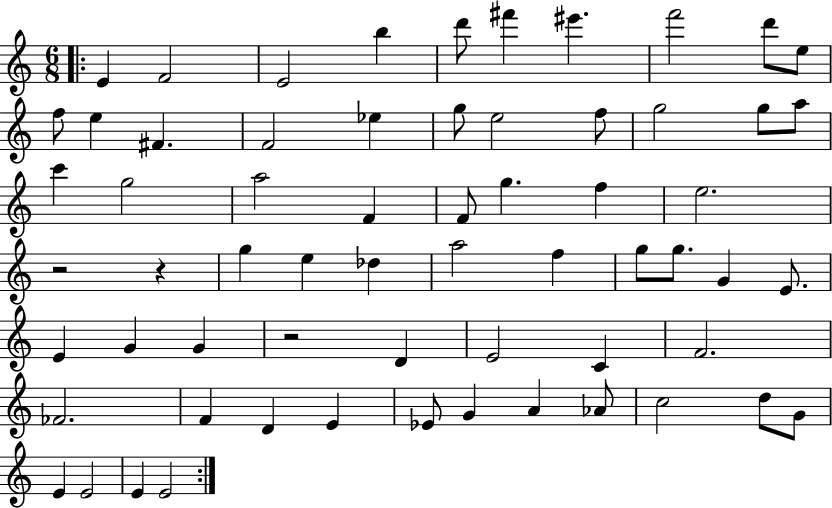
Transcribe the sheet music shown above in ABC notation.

X:1
T:
M:6/8
L:1/8
K:C
|: E2 F4 | E4 b2 | d' ^f'2 ^e'3 | f'4 d' e |
f e2 ^F3 | F4 _e2 | g e4 f | g4 g a |
c'2 g4 | a4 F2 | F g3 f2 | e6 |
z4 z2 | g2 e2 _d2 | a4 f2 | g g3/2 G2 E3/2 |
E2 G2 G2 | z4 D2 | E4 C2 | F6 |
_F6 | F2 D2 E2 | _E G2 A2 _A | c4 d G |
E2 E4 | E2 E4 :|